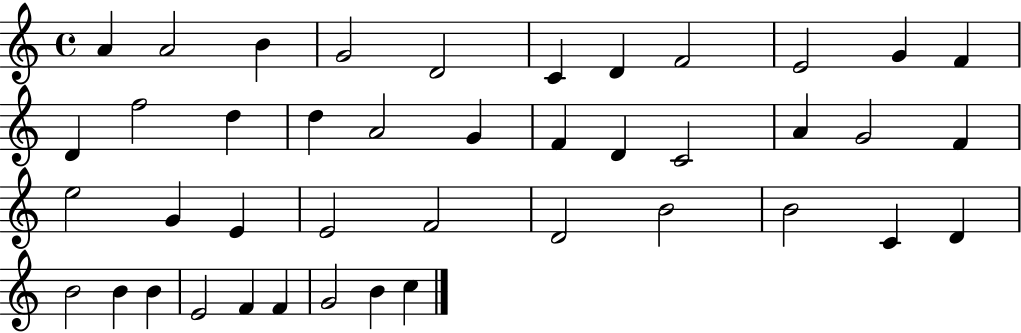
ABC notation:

X:1
T:
M:C
L:1/8
K:C
A2 A4 B2 | G4 D4 | C2 D2 F4 | E4 G2 F2 |
D2 f4 d2 | d2 A4 G2 | F2 D2 C4 | A2 G4 F2 |
e4 G2 E2 | E4 F4 | D4 B4 | B4 C2 D2 |
B4 B2 B2 | E4 F2 F2 | G4 B2 c2 |]